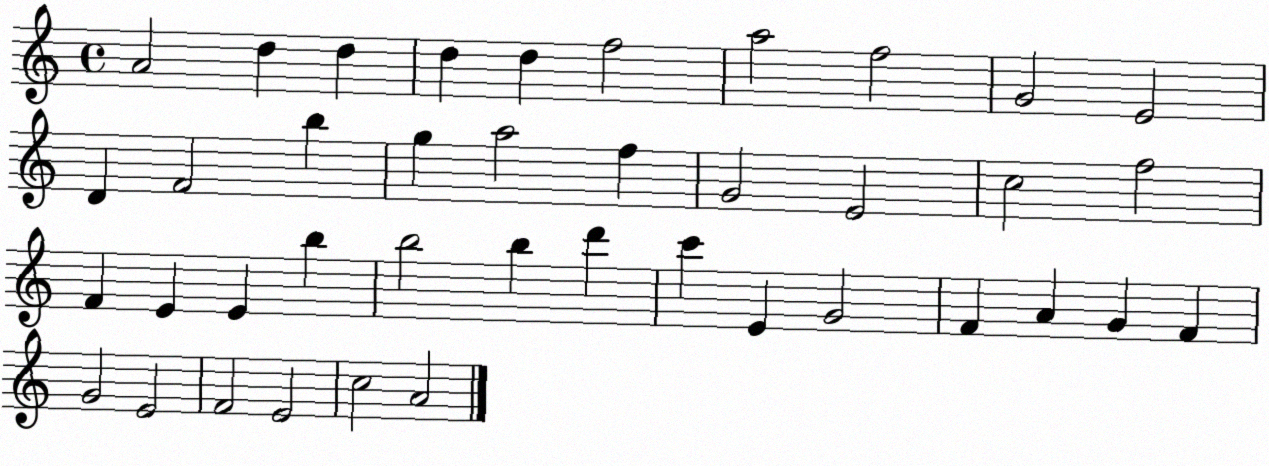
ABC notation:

X:1
T:
M:C
L:1/8
K:C
A4 d2 d2 | d2 d2 f4 | a4 f4 | G4 E4 |
D2 F4 b2 | g2 a4 f2 | G4 E4 | c4 f4 |
F2 E2 E2 b2 | b4 b2 d'2 | c'2 E2 G4 | F2 A2 G2 F2 |
G4 E4 | F4 E4 | c4 A4 |]